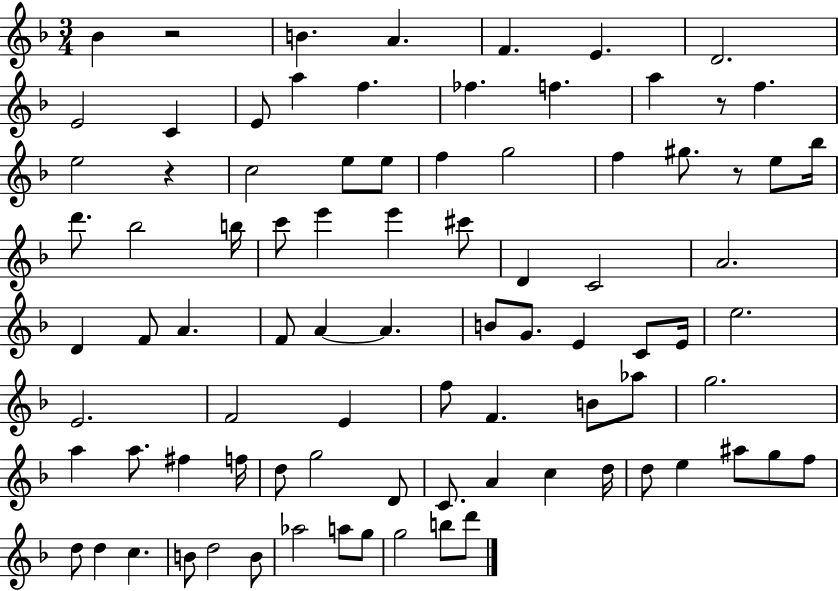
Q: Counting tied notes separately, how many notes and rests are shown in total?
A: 87